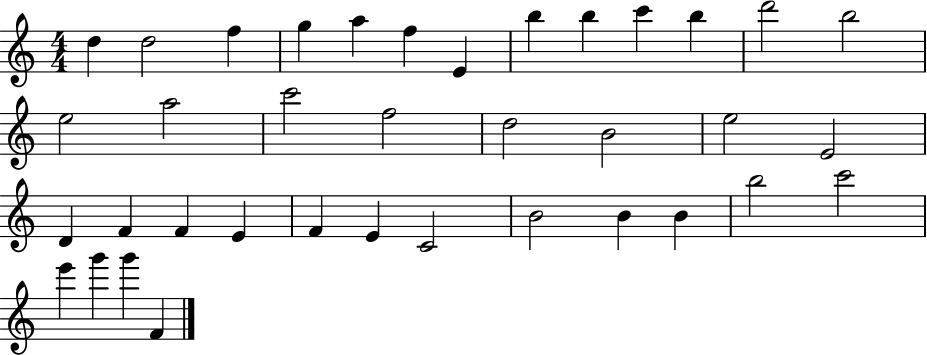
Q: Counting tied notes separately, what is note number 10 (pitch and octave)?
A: C6